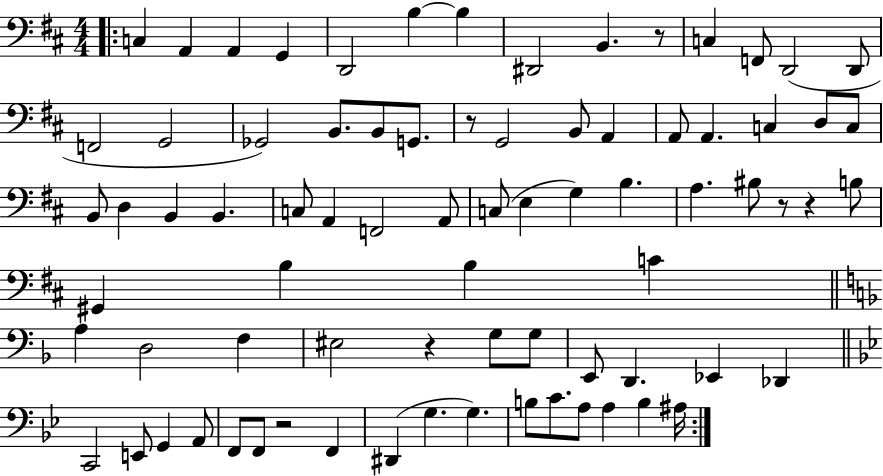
{
  \clef bass
  \numericTimeSignature
  \time 4/4
  \key d \major
  \repeat volta 2 { \bar ".|:" c4 a,4 a,4 g,4 | d,2 b4~ b4 | dis,2 b,4. r8 | c4 f,8 d,2( d,8 | \break f,2 g,2 | ges,2) b,8. b,8 g,8. | r8 g,2 b,8 a,4 | a,8 a,4. c4 d8 c8 | \break b,8 d4 b,4 b,4. | c8 a,4 f,2 a,8 | c8( e4 g4) b4. | a4. bis8 r8 r4 b8 | \break gis,4 b4 b4 c'4 | \bar "||" \break \key f \major a4 d2 f4 | eis2 r4 g8 g8 | e,8 d,4. ees,4 des,4 | \bar "||" \break \key g \minor c,2 e,8 g,4 a,8 | f,8 f,8 r2 f,4 | dis,4( g4. g4.) | b8 c'8. a8 a4 b4 ais16 | \break }
}